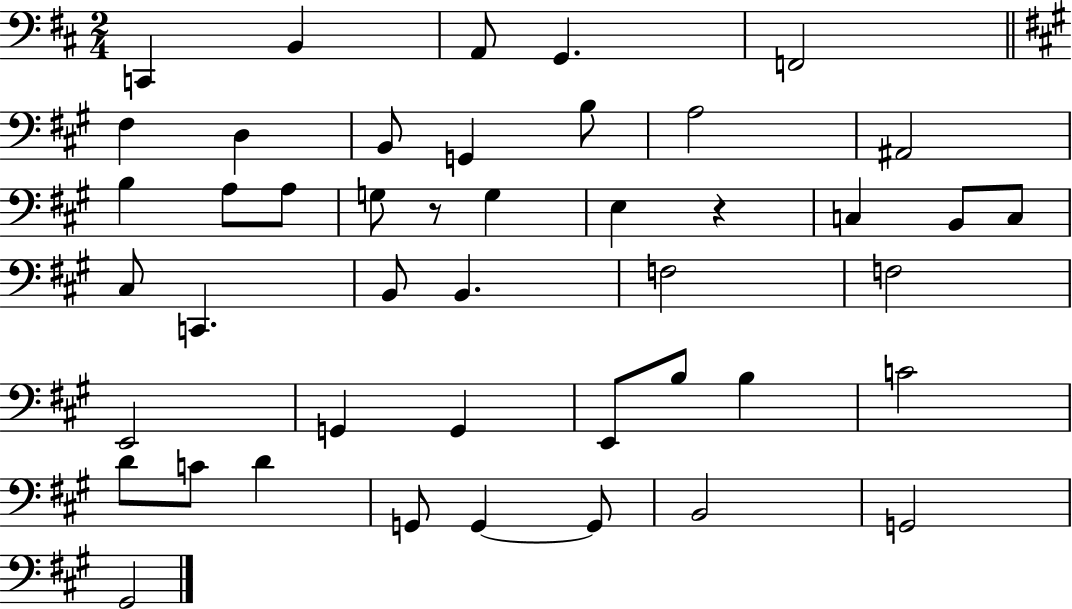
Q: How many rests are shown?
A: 2